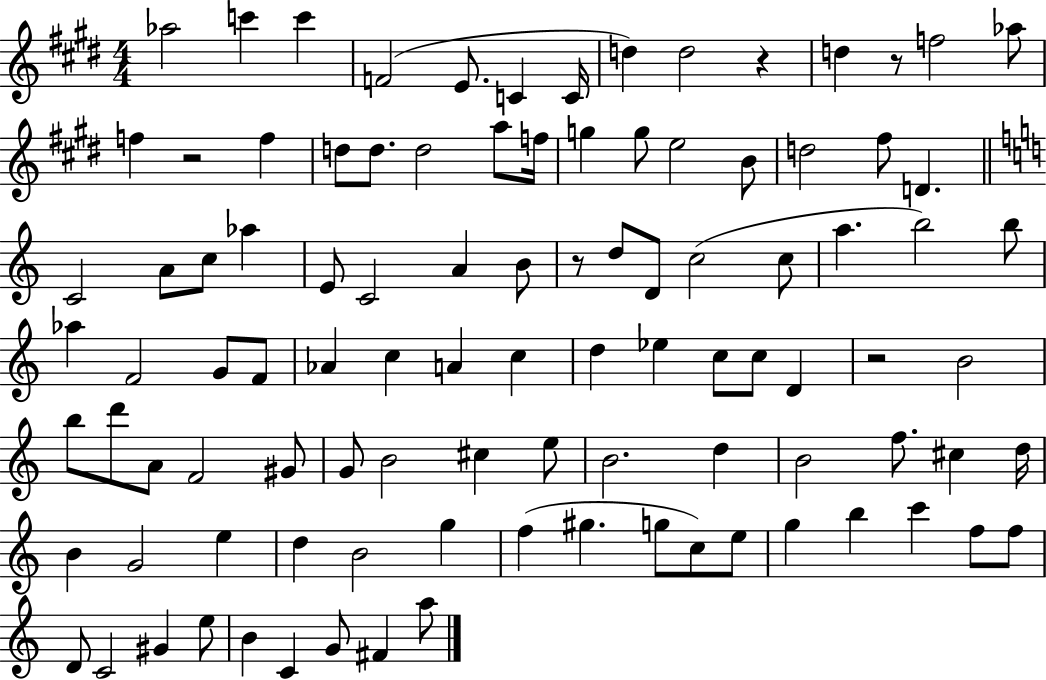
{
  \clef treble
  \numericTimeSignature
  \time 4/4
  \key e \major
  aes''2 c'''4 c'''4 | f'2( e'8. c'4 c'16 | d''4) d''2 r4 | d''4 r8 f''2 aes''8 | \break f''4 r2 f''4 | d''8 d''8. d''2 a''8 f''16 | g''4 g''8 e''2 b'8 | d''2 fis''8 d'4. | \break \bar "||" \break \key a \minor c'2 a'8 c''8 aes''4 | e'8 c'2 a'4 b'8 | r8 d''8 d'8 c''2( c''8 | a''4. b''2) b''8 | \break aes''4 f'2 g'8 f'8 | aes'4 c''4 a'4 c''4 | d''4 ees''4 c''8 c''8 d'4 | r2 b'2 | \break b''8 d'''8 a'8 f'2 gis'8 | g'8 b'2 cis''4 e''8 | b'2. d''4 | b'2 f''8. cis''4 d''16 | \break b'4 g'2 e''4 | d''4 b'2 g''4 | f''4( gis''4. g''8 c''8) e''8 | g''4 b''4 c'''4 f''8 f''8 | \break d'8 c'2 gis'4 e''8 | b'4 c'4 g'8 fis'4 a''8 | \bar "|."
}